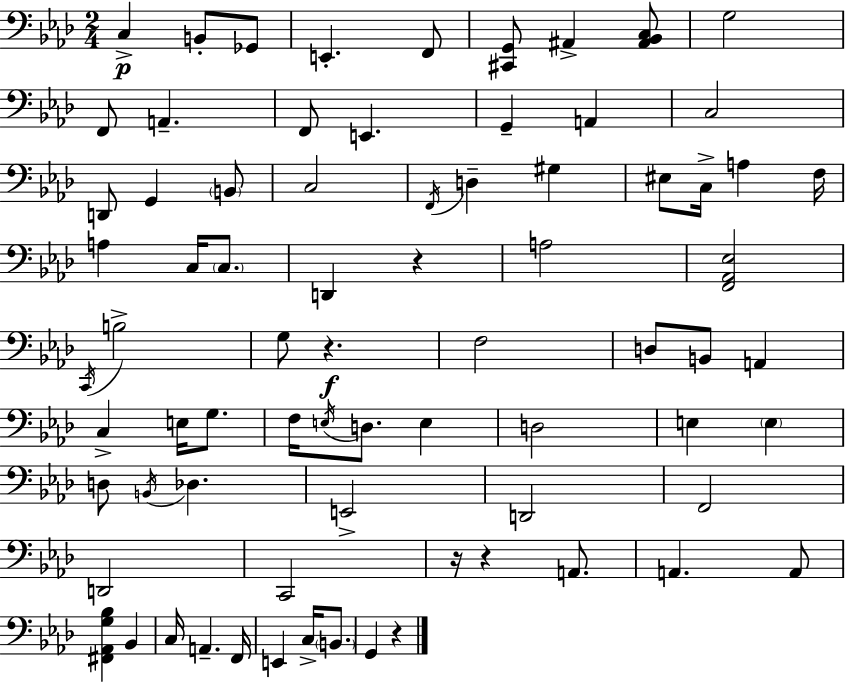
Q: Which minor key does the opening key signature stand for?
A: F minor